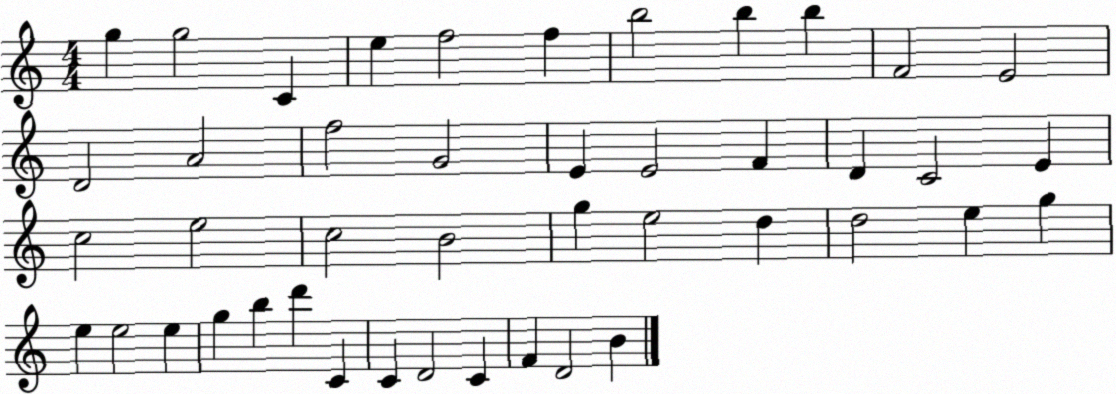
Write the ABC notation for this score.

X:1
T:
M:4/4
L:1/8
K:C
g2 g4 C2 | e2 f4 f2 | b4 b2 b2 | F4 E4 |
D4 A4 | f4 G4 | E2 E4 F2 | D2 C4 E2 |
c4 e4 | c4 B4 | g2 e4 d2 | d4 e2 g2 |
e2 e4 e2 | g2 b2 d'2 C2 | C2 D4 C2 | F2 D4 B2 |]